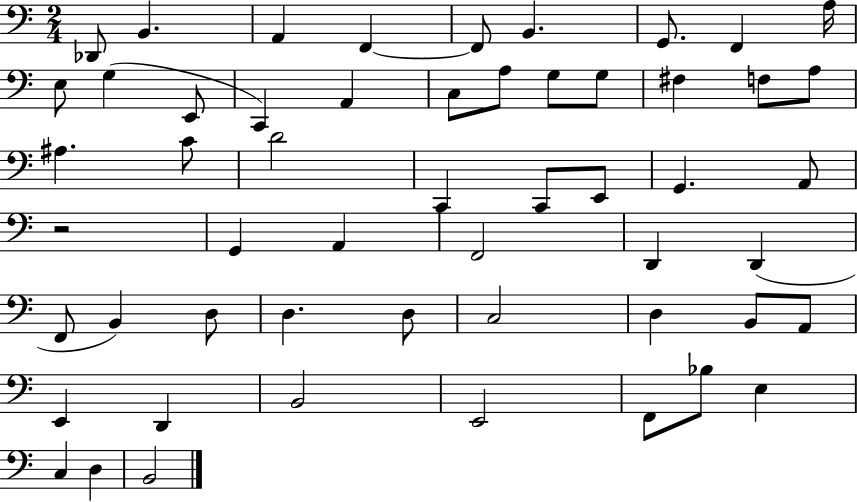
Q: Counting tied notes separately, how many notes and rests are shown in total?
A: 54